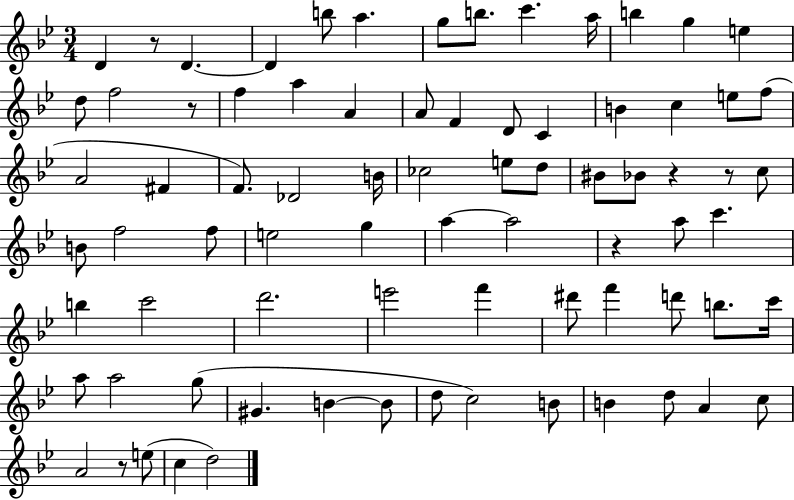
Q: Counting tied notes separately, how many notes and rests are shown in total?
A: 78